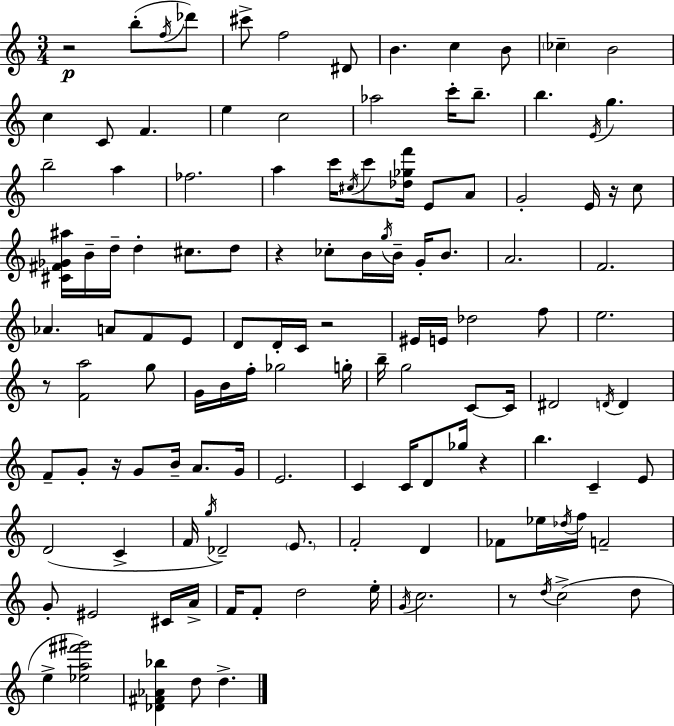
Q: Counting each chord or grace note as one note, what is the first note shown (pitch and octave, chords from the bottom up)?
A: B5